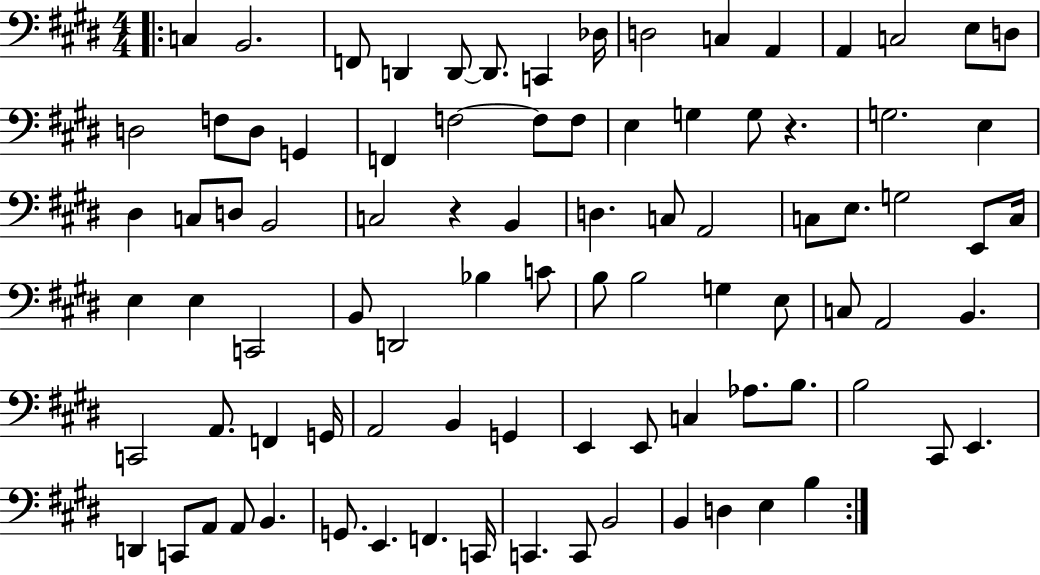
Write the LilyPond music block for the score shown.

{
  \clef bass
  \numericTimeSignature
  \time 4/4
  \key e \major
  \repeat volta 2 { \bar ".|:" c4 b,2. | f,8 d,4 d,8~ d,8. c,4 des16 | d2 c4 a,4 | a,4 c2 e8 d8 | \break d2 f8 d8 g,4 | f,4 f2~ f8 f8 | e4 g4 g8 r4. | g2. e4 | \break dis4 c8 d8 b,2 | c2 r4 b,4 | d4. c8 a,2 | c8 e8. g2 e,8 c16 | \break e4 e4 c,2 | b,8 d,2 bes4 c'8 | b8 b2 g4 e8 | c8 a,2 b,4. | \break c,2 a,8. f,4 g,16 | a,2 b,4 g,4 | e,4 e,8 c4 aes8. b8. | b2 cis,8 e,4. | \break d,4 c,8 a,8 a,8 b,4. | g,8. e,4. f,4. c,16 | c,4. c,8 b,2 | b,4 d4 e4 b4 | \break }
}